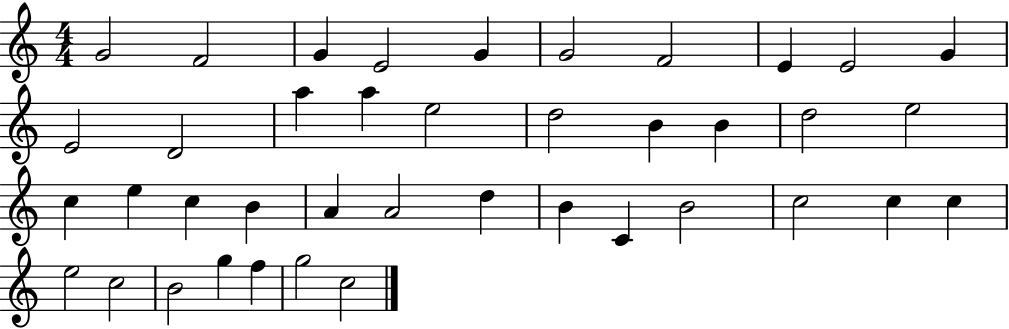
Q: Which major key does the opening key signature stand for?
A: C major